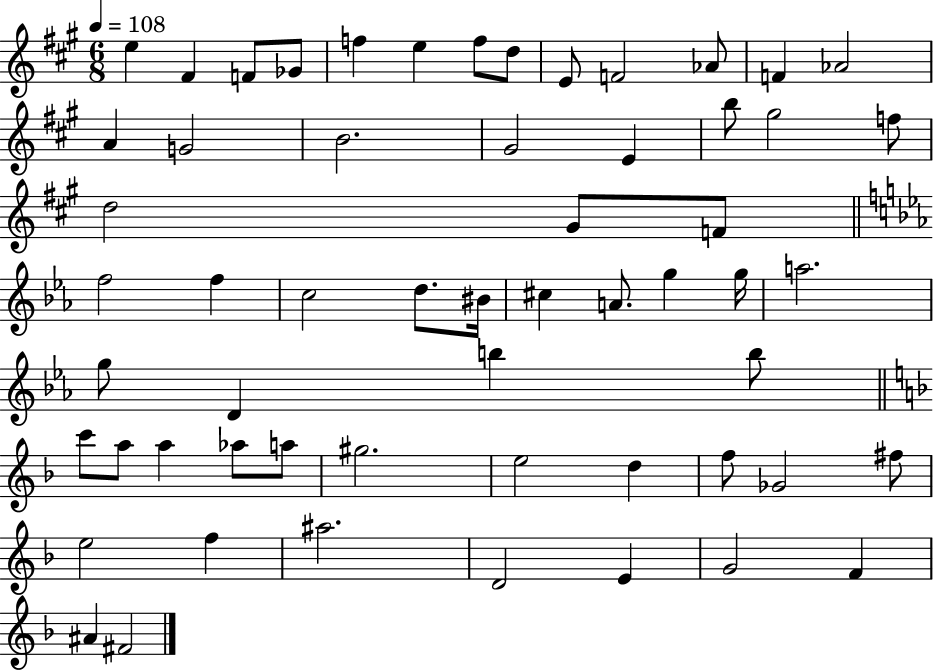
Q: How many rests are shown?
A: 0